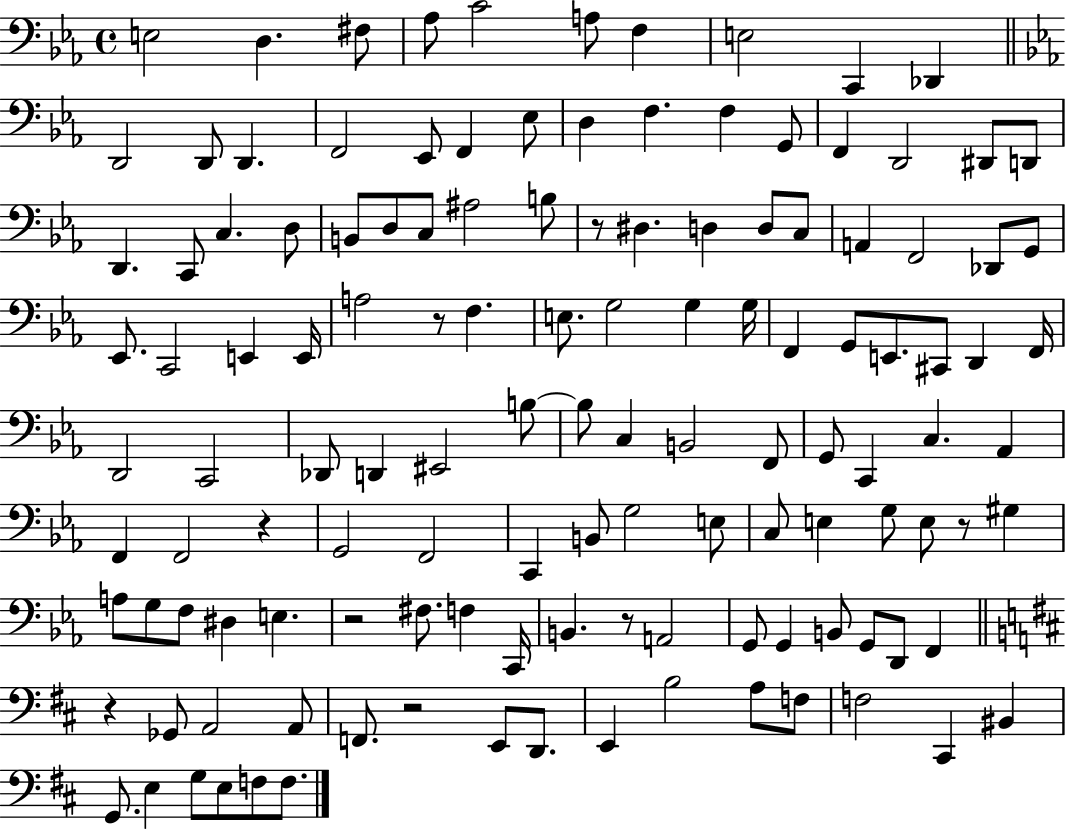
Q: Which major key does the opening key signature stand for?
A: Eb major